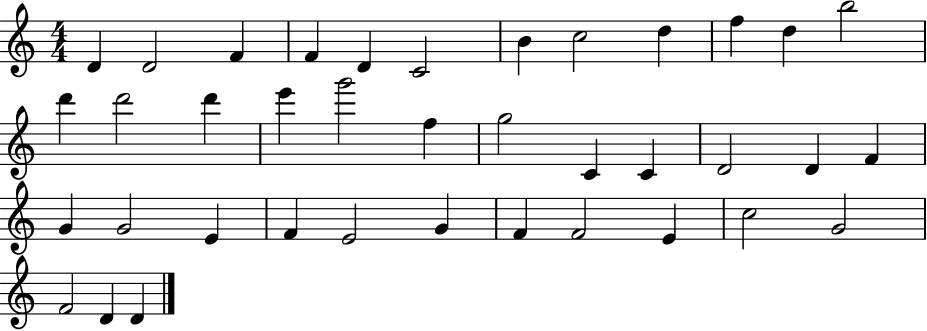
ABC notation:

X:1
T:
M:4/4
L:1/8
K:C
D2 D4 F2 | F2 D2 C4 | B2 c4 d2 | f2 d2 b4 |
d'2 d'4 d'2 | e'2 g'4 f2 | g4 C2 C2 | D4 D2 F2 |
G2 G4 E2 | F2 E4 G2 | F2 F4 E2 | c4 G4 |
F4 D2 D2 |]